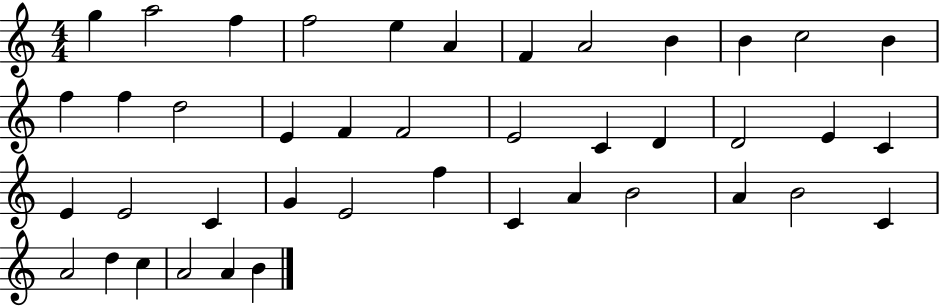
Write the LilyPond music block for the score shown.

{
  \clef treble
  \numericTimeSignature
  \time 4/4
  \key c \major
  g''4 a''2 f''4 | f''2 e''4 a'4 | f'4 a'2 b'4 | b'4 c''2 b'4 | \break f''4 f''4 d''2 | e'4 f'4 f'2 | e'2 c'4 d'4 | d'2 e'4 c'4 | \break e'4 e'2 c'4 | g'4 e'2 f''4 | c'4 a'4 b'2 | a'4 b'2 c'4 | \break a'2 d''4 c''4 | a'2 a'4 b'4 | \bar "|."
}